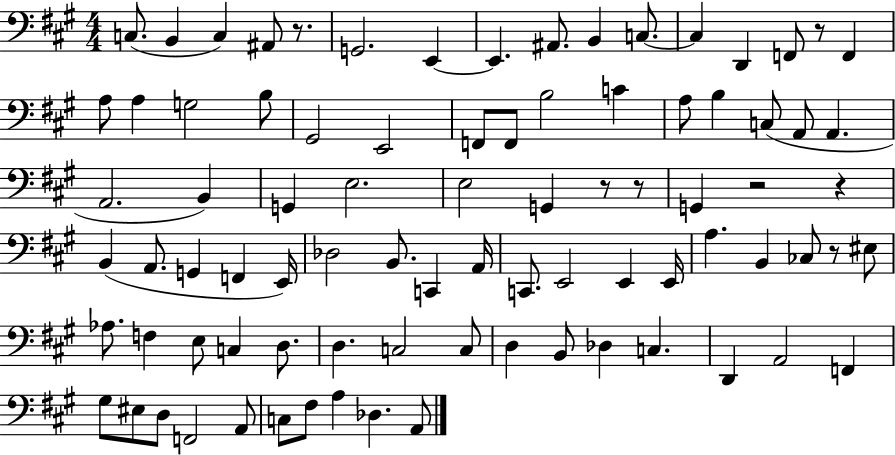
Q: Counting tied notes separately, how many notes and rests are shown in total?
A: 85